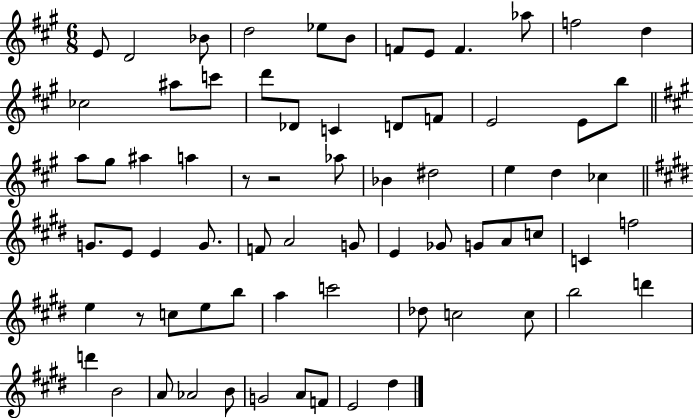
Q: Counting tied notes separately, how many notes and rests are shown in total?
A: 71